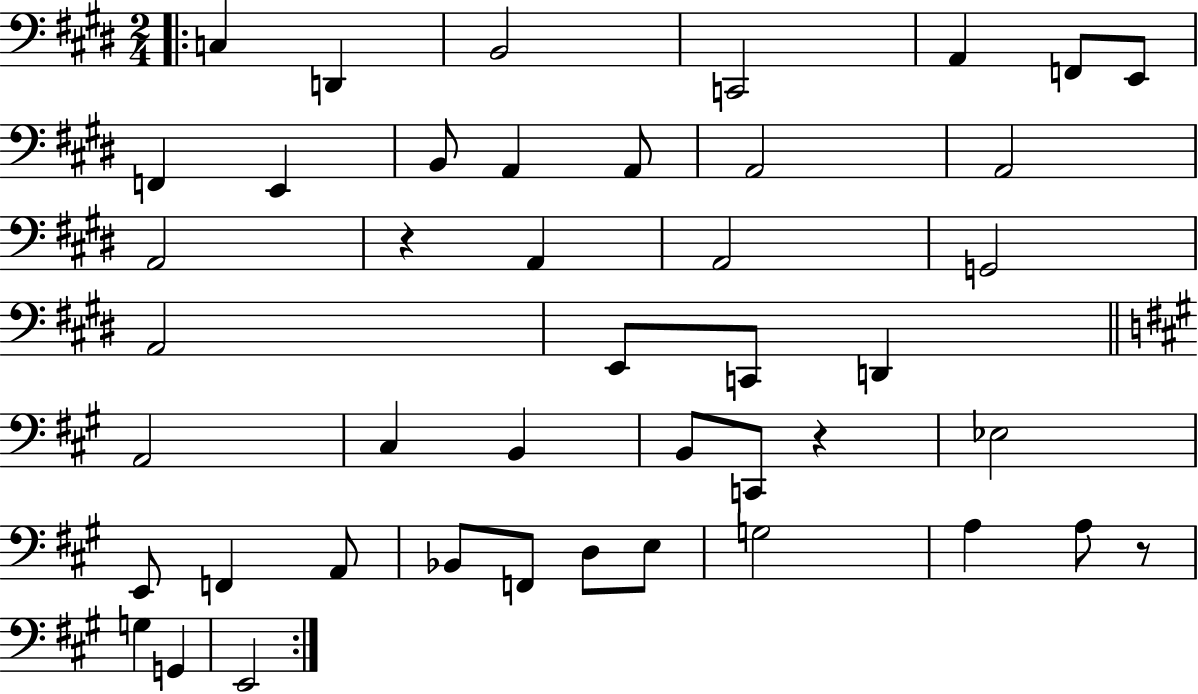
X:1
T:
M:2/4
L:1/8
K:E clef=bass
|: =C,2 =D,,2 | B,,4 | =C,,4 | A,,2 =F,, E,, |
=F,,2 E,,2 | B,, A,,2 A,, | A,,4 | A,,4 |
A,,4 | z2 A,,2 | A,,4 | =G,,4 |
A,,4 | E,, =C,, =D,,2 ||
K:A clef=bass
A,,4 | C,2 B,,2 | B,, =C,, z2 | _E,4 |
E,, =F,,2 A,, | _B,, =F,, D, E, | =G,4 | A,2 A, z |
=G,2 =G,,2 | E,,4 :|